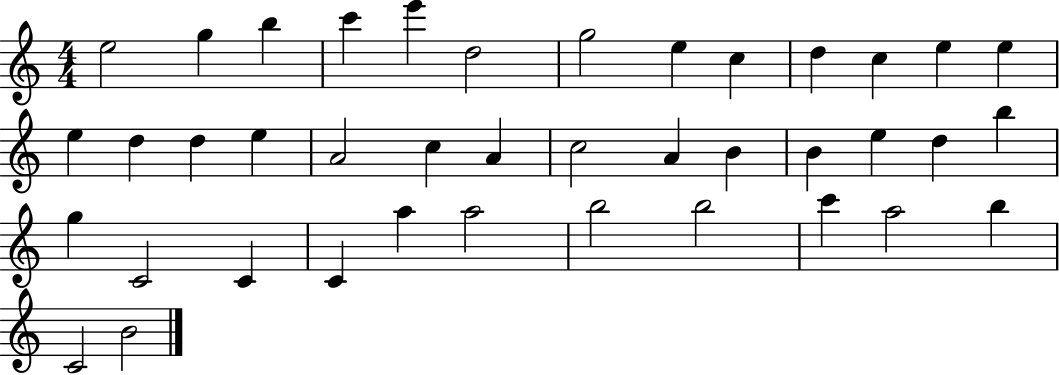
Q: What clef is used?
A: treble